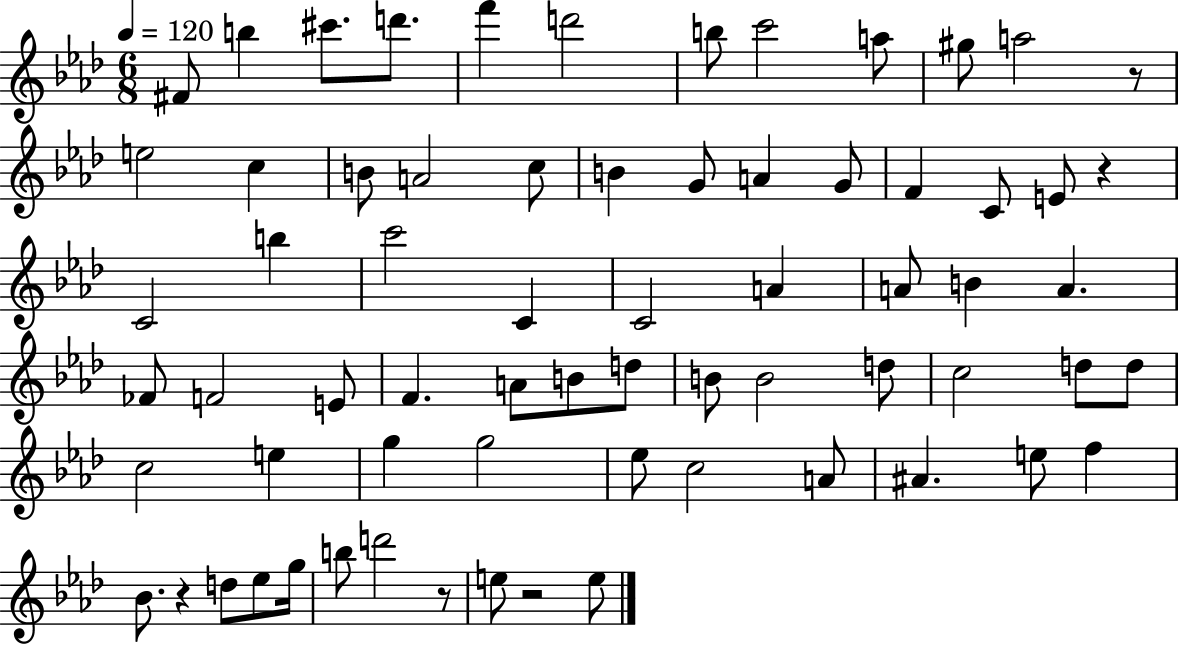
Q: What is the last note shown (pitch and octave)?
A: E5